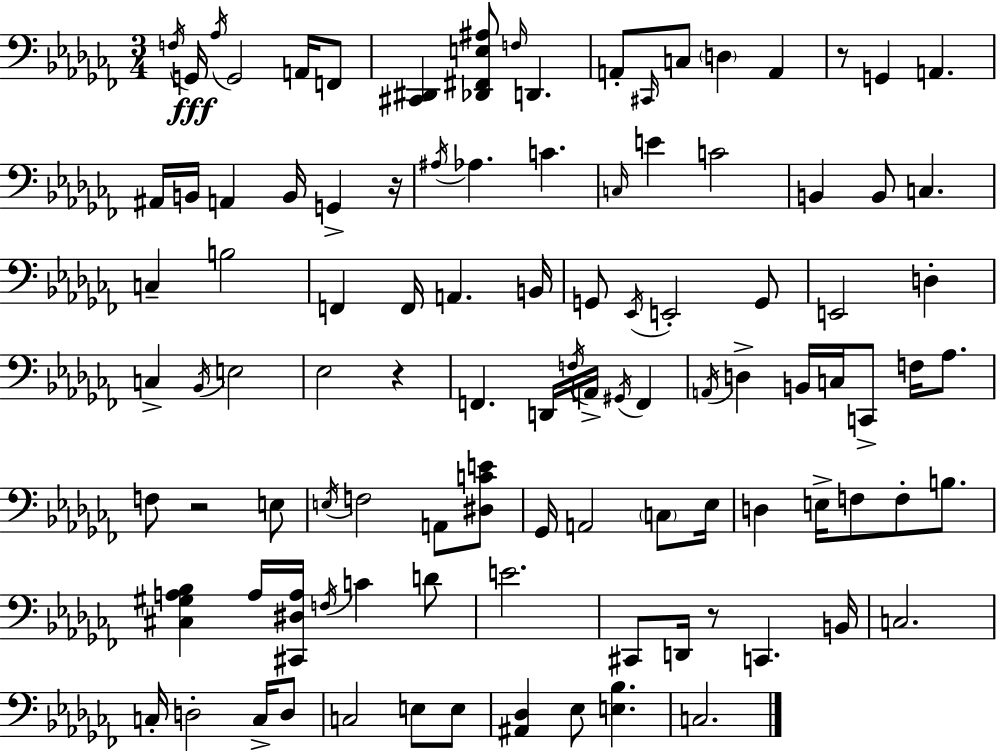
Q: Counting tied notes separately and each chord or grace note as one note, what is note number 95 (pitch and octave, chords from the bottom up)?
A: [A#2,Db3]